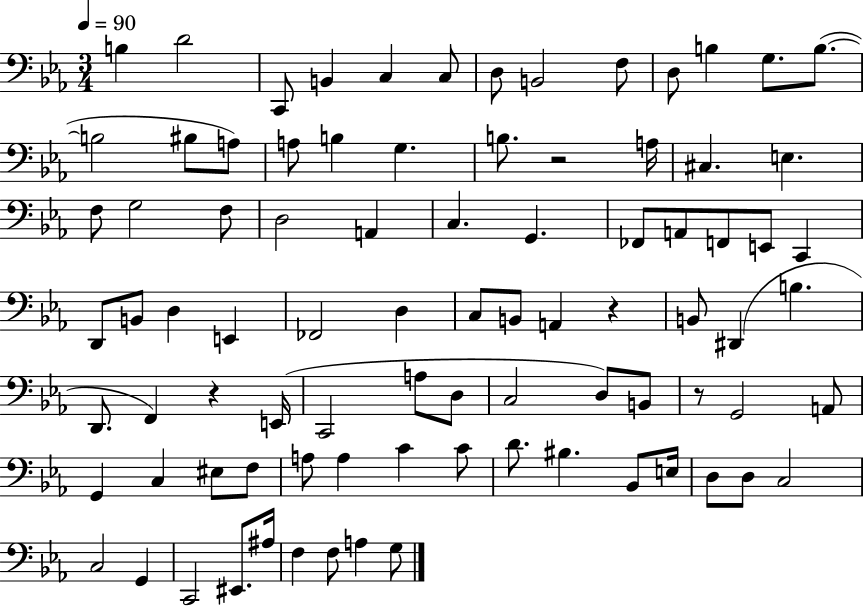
B3/q D4/h C2/e B2/q C3/q C3/e D3/e B2/h F3/e D3/e B3/q G3/e. B3/e. B3/h B#3/e A3/e A3/e B3/q G3/q. B3/e. R/h A3/s C#3/q. E3/q. F3/e G3/h F3/e D3/h A2/q C3/q. G2/q. Fb2/e A2/e F2/e E2/e C2/q D2/e B2/e D3/q E2/q Fb2/h D3/q C3/e B2/e A2/q R/q B2/e D#2/q B3/q. D2/e. F2/q R/q E2/s C2/h A3/e D3/e C3/h D3/e B2/e R/e G2/h A2/e G2/q C3/q E#3/e F3/e A3/e A3/q C4/q C4/e D4/e. B#3/q. Bb2/e E3/s D3/e D3/e C3/h C3/h G2/q C2/h E#2/e. A#3/s F3/q F3/e A3/q G3/e